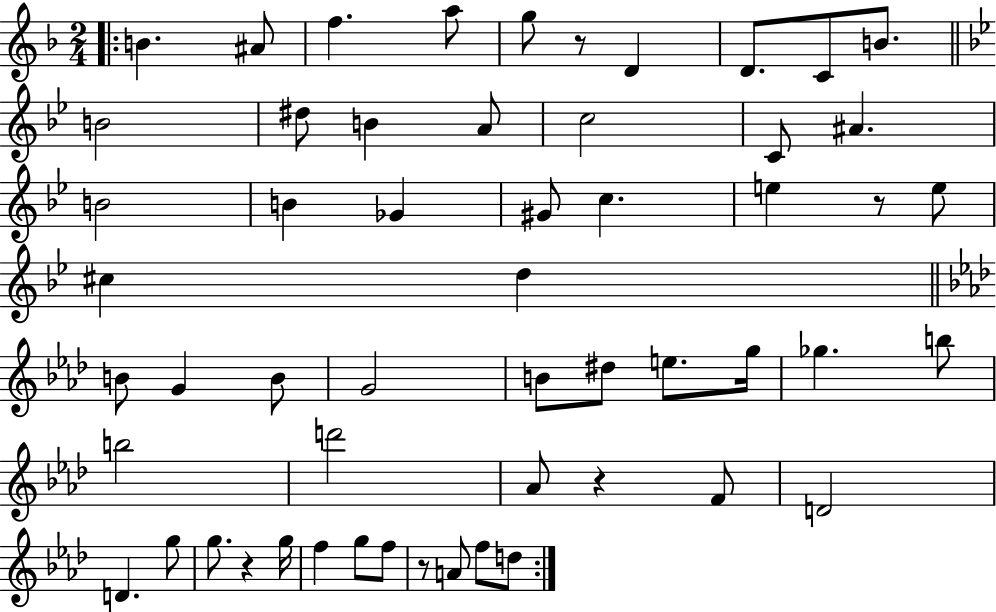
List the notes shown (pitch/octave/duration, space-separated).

B4/q. A#4/e F5/q. A5/e G5/e R/e D4/q D4/e. C4/e B4/e. B4/h D#5/e B4/q A4/e C5/h C4/e A#4/q. B4/h B4/q Gb4/q G#4/e C5/q. E5/q R/e E5/e C#5/q D5/q B4/e G4/q B4/e G4/h B4/e D#5/e E5/e. G5/s Gb5/q. B5/e B5/h D6/h Ab4/e R/q F4/e D4/h D4/q. G5/e G5/e. R/q G5/s F5/q G5/e F5/e R/e A4/e F5/e D5/e